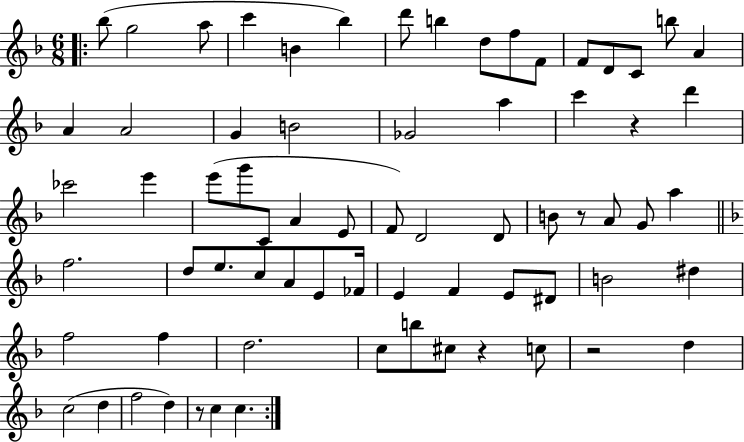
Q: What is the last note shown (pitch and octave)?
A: C5